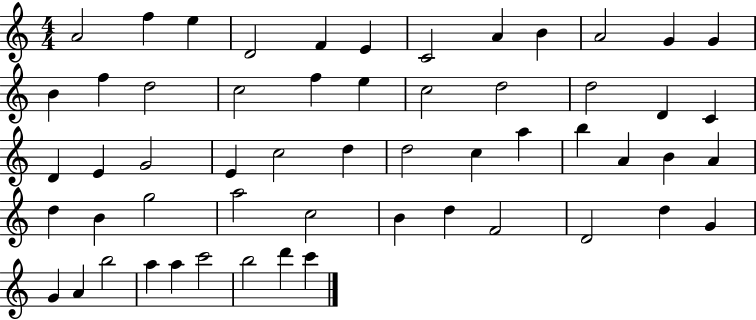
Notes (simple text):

A4/h F5/q E5/q D4/h F4/q E4/q C4/h A4/q B4/q A4/h G4/q G4/q B4/q F5/q D5/h C5/h F5/q E5/q C5/h D5/h D5/h D4/q C4/q D4/q E4/q G4/h E4/q C5/h D5/q D5/h C5/q A5/q B5/q A4/q B4/q A4/q D5/q B4/q G5/h A5/h C5/h B4/q D5/q F4/h D4/h D5/q G4/q G4/q A4/q B5/h A5/q A5/q C6/h B5/h D6/q C6/q